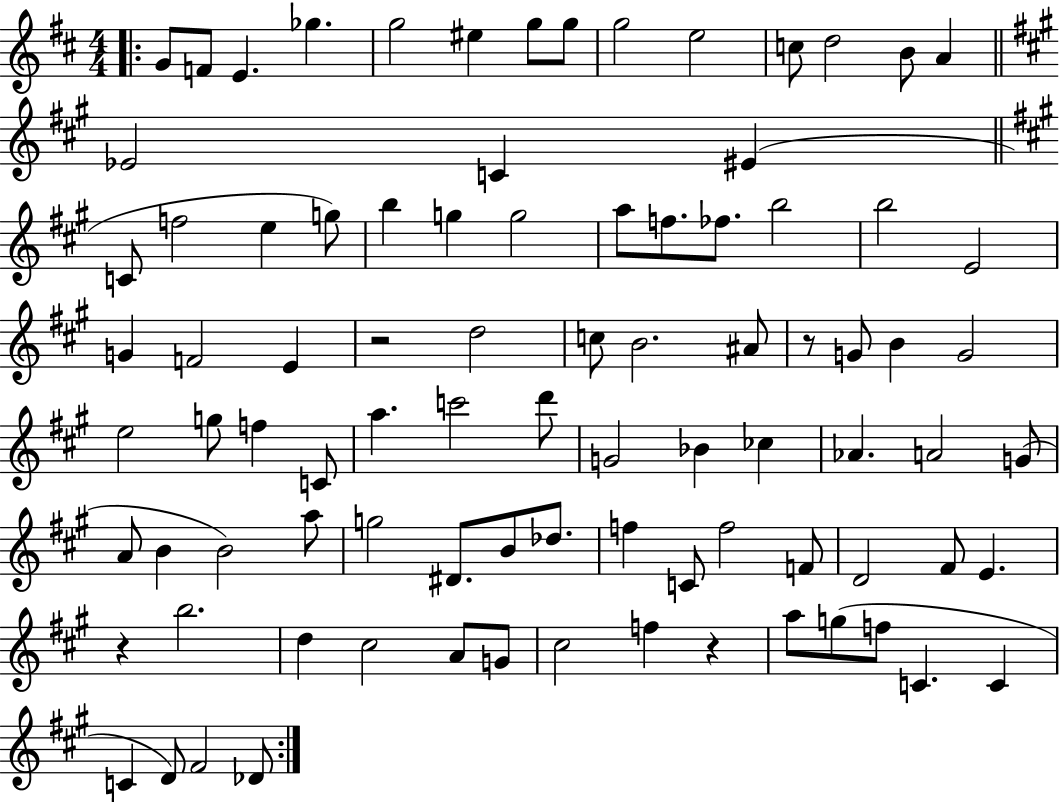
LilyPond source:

{
  \clef treble
  \numericTimeSignature
  \time 4/4
  \key d \major
  \repeat volta 2 { \bar ".|:" g'8 f'8 e'4. ges''4. | g''2 eis''4 g''8 g''8 | g''2 e''2 | c''8 d''2 b'8 a'4 | \break \bar "||" \break \key a \major ees'2 c'4 eis'4( | \bar "||" \break \key a \major c'8 f''2 e''4 g''8) | b''4 g''4 g''2 | a''8 f''8. fes''8. b''2 | b''2 e'2 | \break g'4 f'2 e'4 | r2 d''2 | c''8 b'2. ais'8 | r8 g'8 b'4 g'2 | \break e''2 g''8 f''4 c'8 | a''4. c'''2 d'''8 | g'2 bes'4 ces''4 | aes'4. a'2 g'8( | \break a'8 b'4 b'2) a''8 | g''2 dis'8. b'8 des''8. | f''4 c'8 f''2 f'8 | d'2 fis'8 e'4. | \break r4 b''2. | d''4 cis''2 a'8 g'8 | cis''2 f''4 r4 | a''8 g''8( f''8 c'4. c'4 | \break c'4 d'8) fis'2 des'8 | }
}